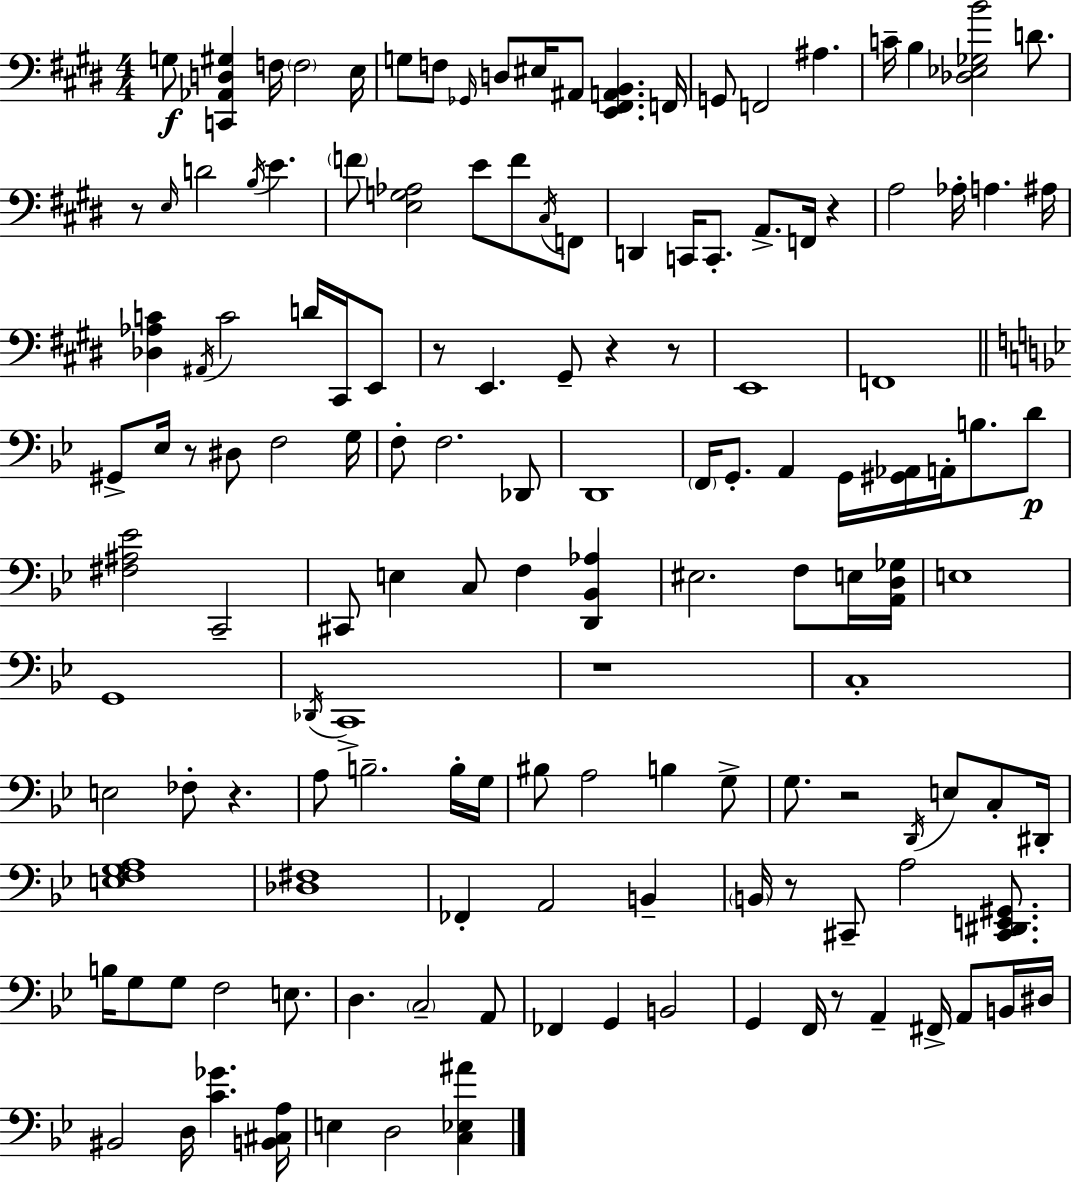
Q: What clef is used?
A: bass